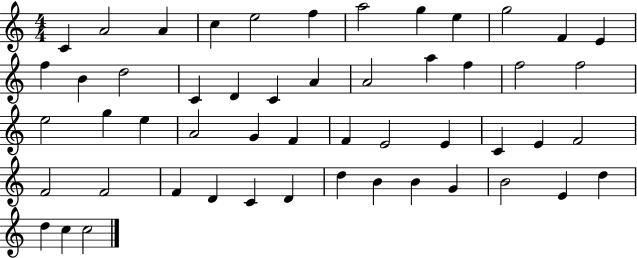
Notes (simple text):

C4/q A4/h A4/q C5/q E5/h F5/q A5/h G5/q E5/q G5/h F4/q E4/q F5/q B4/q D5/h C4/q D4/q C4/q A4/q A4/h A5/q F5/q F5/h F5/h E5/h G5/q E5/q A4/h G4/q F4/q F4/q E4/h E4/q C4/q E4/q F4/h F4/h F4/h F4/q D4/q C4/q D4/q D5/q B4/q B4/q G4/q B4/h E4/q D5/q D5/q C5/q C5/h